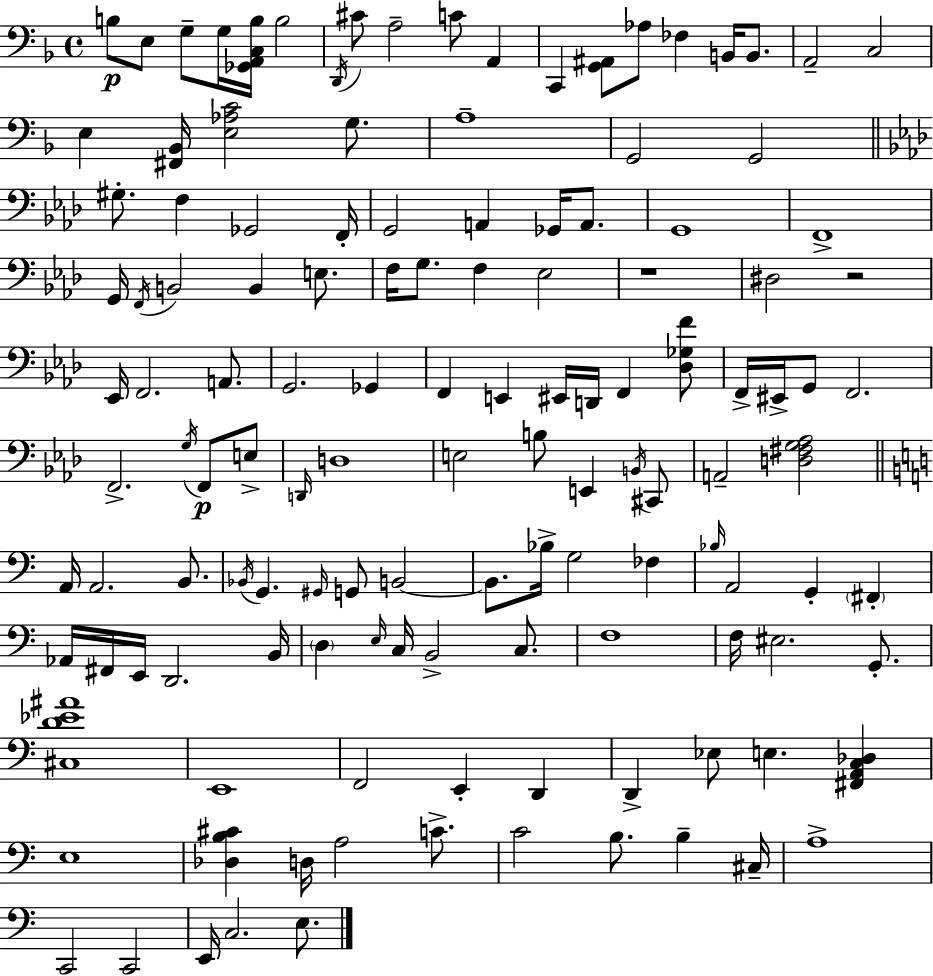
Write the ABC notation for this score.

X:1
T:
M:C
L:1/8
K:Dm clef=bass
!p!=B, E, !tenuto!G, G,/2 [_G,,A,,C,=B,]/2 =B,4 | {/D,,/2} ^C !tenuto!A,4 =C A,,2 | C,,2 [G,,^A,,] _A, _F,2 =B,,/2 =B,,3/2 | !tenuto!A,,4 C,4 |
E,2 [^F,,B,,]/2 [E,_A,C]4 G,3/2 | !tenuto!A,8 | G,,4 G,,4 ||
K:Ab clef=bass
.^G,3/2 F,2 _G,,4 .F,,/2 | G,,4 =A,,2 _G,,/2 =A,,3/2 | G,,8 | !accent!F,,8 |
G,,/2 {/F,,/2} =B,,4 =B,,2 =E,3/2 | F,/2 G,3/2 F,2 E,4 | z8 | ^D,4 z4 |
E,,/2 F,,6 =A,,3/2 | G,,6 _G,,2 | F,,2 =E,,2 ^E,,/2 =D,,/2 F,,2 [_D,_G,F] | !accent!F,,/2 !accent!^E,,/2 G,, F,,6 |
!accent!F,,6 {/G,/2} !p!F,, !accent!=E, | {=D,,/2} =D,8 | =E,4 =B, =E,,2 {/=B,,/2} ^C,, | !tenuto!=A,,4 [=D,^F,G,_A,]4 ||
K:C clef=bass
A,,/2 A,,6 B,,3/2 | {/_B,,/2} G,,3 {^G,,/2} =G,, =B,,4- | B,,3/2 !accent!_B,/2 G,4 _F,2 | {_B,/2} A,,4 .G,,2 .^F,,2 |
_A,,/2 ^F,,/2 E,,/2 D,,6 B,,/2 | D,2 {E,/2} C,/2 !accent!B,,4 C,3/2 | F,8 | F,/2 ^E,6 .G,,3/2 |
[^C,D_E^A]8 | E,,8 | F,,4 .E,,2 D,,2 | !accent!D,,2 _E, =E,3 [^F,,A,,C,_D,]2 |
E,8 | [_D,B,^C]2 =D,/2 A,4 !accent!=C3/2 | C4 B,3/2 !tenuto!B,2 !tenuto!^C,/2 | !accent!A,8 |
C,,4 C,,4 | E,,/2 C,6 E,3/2 |]